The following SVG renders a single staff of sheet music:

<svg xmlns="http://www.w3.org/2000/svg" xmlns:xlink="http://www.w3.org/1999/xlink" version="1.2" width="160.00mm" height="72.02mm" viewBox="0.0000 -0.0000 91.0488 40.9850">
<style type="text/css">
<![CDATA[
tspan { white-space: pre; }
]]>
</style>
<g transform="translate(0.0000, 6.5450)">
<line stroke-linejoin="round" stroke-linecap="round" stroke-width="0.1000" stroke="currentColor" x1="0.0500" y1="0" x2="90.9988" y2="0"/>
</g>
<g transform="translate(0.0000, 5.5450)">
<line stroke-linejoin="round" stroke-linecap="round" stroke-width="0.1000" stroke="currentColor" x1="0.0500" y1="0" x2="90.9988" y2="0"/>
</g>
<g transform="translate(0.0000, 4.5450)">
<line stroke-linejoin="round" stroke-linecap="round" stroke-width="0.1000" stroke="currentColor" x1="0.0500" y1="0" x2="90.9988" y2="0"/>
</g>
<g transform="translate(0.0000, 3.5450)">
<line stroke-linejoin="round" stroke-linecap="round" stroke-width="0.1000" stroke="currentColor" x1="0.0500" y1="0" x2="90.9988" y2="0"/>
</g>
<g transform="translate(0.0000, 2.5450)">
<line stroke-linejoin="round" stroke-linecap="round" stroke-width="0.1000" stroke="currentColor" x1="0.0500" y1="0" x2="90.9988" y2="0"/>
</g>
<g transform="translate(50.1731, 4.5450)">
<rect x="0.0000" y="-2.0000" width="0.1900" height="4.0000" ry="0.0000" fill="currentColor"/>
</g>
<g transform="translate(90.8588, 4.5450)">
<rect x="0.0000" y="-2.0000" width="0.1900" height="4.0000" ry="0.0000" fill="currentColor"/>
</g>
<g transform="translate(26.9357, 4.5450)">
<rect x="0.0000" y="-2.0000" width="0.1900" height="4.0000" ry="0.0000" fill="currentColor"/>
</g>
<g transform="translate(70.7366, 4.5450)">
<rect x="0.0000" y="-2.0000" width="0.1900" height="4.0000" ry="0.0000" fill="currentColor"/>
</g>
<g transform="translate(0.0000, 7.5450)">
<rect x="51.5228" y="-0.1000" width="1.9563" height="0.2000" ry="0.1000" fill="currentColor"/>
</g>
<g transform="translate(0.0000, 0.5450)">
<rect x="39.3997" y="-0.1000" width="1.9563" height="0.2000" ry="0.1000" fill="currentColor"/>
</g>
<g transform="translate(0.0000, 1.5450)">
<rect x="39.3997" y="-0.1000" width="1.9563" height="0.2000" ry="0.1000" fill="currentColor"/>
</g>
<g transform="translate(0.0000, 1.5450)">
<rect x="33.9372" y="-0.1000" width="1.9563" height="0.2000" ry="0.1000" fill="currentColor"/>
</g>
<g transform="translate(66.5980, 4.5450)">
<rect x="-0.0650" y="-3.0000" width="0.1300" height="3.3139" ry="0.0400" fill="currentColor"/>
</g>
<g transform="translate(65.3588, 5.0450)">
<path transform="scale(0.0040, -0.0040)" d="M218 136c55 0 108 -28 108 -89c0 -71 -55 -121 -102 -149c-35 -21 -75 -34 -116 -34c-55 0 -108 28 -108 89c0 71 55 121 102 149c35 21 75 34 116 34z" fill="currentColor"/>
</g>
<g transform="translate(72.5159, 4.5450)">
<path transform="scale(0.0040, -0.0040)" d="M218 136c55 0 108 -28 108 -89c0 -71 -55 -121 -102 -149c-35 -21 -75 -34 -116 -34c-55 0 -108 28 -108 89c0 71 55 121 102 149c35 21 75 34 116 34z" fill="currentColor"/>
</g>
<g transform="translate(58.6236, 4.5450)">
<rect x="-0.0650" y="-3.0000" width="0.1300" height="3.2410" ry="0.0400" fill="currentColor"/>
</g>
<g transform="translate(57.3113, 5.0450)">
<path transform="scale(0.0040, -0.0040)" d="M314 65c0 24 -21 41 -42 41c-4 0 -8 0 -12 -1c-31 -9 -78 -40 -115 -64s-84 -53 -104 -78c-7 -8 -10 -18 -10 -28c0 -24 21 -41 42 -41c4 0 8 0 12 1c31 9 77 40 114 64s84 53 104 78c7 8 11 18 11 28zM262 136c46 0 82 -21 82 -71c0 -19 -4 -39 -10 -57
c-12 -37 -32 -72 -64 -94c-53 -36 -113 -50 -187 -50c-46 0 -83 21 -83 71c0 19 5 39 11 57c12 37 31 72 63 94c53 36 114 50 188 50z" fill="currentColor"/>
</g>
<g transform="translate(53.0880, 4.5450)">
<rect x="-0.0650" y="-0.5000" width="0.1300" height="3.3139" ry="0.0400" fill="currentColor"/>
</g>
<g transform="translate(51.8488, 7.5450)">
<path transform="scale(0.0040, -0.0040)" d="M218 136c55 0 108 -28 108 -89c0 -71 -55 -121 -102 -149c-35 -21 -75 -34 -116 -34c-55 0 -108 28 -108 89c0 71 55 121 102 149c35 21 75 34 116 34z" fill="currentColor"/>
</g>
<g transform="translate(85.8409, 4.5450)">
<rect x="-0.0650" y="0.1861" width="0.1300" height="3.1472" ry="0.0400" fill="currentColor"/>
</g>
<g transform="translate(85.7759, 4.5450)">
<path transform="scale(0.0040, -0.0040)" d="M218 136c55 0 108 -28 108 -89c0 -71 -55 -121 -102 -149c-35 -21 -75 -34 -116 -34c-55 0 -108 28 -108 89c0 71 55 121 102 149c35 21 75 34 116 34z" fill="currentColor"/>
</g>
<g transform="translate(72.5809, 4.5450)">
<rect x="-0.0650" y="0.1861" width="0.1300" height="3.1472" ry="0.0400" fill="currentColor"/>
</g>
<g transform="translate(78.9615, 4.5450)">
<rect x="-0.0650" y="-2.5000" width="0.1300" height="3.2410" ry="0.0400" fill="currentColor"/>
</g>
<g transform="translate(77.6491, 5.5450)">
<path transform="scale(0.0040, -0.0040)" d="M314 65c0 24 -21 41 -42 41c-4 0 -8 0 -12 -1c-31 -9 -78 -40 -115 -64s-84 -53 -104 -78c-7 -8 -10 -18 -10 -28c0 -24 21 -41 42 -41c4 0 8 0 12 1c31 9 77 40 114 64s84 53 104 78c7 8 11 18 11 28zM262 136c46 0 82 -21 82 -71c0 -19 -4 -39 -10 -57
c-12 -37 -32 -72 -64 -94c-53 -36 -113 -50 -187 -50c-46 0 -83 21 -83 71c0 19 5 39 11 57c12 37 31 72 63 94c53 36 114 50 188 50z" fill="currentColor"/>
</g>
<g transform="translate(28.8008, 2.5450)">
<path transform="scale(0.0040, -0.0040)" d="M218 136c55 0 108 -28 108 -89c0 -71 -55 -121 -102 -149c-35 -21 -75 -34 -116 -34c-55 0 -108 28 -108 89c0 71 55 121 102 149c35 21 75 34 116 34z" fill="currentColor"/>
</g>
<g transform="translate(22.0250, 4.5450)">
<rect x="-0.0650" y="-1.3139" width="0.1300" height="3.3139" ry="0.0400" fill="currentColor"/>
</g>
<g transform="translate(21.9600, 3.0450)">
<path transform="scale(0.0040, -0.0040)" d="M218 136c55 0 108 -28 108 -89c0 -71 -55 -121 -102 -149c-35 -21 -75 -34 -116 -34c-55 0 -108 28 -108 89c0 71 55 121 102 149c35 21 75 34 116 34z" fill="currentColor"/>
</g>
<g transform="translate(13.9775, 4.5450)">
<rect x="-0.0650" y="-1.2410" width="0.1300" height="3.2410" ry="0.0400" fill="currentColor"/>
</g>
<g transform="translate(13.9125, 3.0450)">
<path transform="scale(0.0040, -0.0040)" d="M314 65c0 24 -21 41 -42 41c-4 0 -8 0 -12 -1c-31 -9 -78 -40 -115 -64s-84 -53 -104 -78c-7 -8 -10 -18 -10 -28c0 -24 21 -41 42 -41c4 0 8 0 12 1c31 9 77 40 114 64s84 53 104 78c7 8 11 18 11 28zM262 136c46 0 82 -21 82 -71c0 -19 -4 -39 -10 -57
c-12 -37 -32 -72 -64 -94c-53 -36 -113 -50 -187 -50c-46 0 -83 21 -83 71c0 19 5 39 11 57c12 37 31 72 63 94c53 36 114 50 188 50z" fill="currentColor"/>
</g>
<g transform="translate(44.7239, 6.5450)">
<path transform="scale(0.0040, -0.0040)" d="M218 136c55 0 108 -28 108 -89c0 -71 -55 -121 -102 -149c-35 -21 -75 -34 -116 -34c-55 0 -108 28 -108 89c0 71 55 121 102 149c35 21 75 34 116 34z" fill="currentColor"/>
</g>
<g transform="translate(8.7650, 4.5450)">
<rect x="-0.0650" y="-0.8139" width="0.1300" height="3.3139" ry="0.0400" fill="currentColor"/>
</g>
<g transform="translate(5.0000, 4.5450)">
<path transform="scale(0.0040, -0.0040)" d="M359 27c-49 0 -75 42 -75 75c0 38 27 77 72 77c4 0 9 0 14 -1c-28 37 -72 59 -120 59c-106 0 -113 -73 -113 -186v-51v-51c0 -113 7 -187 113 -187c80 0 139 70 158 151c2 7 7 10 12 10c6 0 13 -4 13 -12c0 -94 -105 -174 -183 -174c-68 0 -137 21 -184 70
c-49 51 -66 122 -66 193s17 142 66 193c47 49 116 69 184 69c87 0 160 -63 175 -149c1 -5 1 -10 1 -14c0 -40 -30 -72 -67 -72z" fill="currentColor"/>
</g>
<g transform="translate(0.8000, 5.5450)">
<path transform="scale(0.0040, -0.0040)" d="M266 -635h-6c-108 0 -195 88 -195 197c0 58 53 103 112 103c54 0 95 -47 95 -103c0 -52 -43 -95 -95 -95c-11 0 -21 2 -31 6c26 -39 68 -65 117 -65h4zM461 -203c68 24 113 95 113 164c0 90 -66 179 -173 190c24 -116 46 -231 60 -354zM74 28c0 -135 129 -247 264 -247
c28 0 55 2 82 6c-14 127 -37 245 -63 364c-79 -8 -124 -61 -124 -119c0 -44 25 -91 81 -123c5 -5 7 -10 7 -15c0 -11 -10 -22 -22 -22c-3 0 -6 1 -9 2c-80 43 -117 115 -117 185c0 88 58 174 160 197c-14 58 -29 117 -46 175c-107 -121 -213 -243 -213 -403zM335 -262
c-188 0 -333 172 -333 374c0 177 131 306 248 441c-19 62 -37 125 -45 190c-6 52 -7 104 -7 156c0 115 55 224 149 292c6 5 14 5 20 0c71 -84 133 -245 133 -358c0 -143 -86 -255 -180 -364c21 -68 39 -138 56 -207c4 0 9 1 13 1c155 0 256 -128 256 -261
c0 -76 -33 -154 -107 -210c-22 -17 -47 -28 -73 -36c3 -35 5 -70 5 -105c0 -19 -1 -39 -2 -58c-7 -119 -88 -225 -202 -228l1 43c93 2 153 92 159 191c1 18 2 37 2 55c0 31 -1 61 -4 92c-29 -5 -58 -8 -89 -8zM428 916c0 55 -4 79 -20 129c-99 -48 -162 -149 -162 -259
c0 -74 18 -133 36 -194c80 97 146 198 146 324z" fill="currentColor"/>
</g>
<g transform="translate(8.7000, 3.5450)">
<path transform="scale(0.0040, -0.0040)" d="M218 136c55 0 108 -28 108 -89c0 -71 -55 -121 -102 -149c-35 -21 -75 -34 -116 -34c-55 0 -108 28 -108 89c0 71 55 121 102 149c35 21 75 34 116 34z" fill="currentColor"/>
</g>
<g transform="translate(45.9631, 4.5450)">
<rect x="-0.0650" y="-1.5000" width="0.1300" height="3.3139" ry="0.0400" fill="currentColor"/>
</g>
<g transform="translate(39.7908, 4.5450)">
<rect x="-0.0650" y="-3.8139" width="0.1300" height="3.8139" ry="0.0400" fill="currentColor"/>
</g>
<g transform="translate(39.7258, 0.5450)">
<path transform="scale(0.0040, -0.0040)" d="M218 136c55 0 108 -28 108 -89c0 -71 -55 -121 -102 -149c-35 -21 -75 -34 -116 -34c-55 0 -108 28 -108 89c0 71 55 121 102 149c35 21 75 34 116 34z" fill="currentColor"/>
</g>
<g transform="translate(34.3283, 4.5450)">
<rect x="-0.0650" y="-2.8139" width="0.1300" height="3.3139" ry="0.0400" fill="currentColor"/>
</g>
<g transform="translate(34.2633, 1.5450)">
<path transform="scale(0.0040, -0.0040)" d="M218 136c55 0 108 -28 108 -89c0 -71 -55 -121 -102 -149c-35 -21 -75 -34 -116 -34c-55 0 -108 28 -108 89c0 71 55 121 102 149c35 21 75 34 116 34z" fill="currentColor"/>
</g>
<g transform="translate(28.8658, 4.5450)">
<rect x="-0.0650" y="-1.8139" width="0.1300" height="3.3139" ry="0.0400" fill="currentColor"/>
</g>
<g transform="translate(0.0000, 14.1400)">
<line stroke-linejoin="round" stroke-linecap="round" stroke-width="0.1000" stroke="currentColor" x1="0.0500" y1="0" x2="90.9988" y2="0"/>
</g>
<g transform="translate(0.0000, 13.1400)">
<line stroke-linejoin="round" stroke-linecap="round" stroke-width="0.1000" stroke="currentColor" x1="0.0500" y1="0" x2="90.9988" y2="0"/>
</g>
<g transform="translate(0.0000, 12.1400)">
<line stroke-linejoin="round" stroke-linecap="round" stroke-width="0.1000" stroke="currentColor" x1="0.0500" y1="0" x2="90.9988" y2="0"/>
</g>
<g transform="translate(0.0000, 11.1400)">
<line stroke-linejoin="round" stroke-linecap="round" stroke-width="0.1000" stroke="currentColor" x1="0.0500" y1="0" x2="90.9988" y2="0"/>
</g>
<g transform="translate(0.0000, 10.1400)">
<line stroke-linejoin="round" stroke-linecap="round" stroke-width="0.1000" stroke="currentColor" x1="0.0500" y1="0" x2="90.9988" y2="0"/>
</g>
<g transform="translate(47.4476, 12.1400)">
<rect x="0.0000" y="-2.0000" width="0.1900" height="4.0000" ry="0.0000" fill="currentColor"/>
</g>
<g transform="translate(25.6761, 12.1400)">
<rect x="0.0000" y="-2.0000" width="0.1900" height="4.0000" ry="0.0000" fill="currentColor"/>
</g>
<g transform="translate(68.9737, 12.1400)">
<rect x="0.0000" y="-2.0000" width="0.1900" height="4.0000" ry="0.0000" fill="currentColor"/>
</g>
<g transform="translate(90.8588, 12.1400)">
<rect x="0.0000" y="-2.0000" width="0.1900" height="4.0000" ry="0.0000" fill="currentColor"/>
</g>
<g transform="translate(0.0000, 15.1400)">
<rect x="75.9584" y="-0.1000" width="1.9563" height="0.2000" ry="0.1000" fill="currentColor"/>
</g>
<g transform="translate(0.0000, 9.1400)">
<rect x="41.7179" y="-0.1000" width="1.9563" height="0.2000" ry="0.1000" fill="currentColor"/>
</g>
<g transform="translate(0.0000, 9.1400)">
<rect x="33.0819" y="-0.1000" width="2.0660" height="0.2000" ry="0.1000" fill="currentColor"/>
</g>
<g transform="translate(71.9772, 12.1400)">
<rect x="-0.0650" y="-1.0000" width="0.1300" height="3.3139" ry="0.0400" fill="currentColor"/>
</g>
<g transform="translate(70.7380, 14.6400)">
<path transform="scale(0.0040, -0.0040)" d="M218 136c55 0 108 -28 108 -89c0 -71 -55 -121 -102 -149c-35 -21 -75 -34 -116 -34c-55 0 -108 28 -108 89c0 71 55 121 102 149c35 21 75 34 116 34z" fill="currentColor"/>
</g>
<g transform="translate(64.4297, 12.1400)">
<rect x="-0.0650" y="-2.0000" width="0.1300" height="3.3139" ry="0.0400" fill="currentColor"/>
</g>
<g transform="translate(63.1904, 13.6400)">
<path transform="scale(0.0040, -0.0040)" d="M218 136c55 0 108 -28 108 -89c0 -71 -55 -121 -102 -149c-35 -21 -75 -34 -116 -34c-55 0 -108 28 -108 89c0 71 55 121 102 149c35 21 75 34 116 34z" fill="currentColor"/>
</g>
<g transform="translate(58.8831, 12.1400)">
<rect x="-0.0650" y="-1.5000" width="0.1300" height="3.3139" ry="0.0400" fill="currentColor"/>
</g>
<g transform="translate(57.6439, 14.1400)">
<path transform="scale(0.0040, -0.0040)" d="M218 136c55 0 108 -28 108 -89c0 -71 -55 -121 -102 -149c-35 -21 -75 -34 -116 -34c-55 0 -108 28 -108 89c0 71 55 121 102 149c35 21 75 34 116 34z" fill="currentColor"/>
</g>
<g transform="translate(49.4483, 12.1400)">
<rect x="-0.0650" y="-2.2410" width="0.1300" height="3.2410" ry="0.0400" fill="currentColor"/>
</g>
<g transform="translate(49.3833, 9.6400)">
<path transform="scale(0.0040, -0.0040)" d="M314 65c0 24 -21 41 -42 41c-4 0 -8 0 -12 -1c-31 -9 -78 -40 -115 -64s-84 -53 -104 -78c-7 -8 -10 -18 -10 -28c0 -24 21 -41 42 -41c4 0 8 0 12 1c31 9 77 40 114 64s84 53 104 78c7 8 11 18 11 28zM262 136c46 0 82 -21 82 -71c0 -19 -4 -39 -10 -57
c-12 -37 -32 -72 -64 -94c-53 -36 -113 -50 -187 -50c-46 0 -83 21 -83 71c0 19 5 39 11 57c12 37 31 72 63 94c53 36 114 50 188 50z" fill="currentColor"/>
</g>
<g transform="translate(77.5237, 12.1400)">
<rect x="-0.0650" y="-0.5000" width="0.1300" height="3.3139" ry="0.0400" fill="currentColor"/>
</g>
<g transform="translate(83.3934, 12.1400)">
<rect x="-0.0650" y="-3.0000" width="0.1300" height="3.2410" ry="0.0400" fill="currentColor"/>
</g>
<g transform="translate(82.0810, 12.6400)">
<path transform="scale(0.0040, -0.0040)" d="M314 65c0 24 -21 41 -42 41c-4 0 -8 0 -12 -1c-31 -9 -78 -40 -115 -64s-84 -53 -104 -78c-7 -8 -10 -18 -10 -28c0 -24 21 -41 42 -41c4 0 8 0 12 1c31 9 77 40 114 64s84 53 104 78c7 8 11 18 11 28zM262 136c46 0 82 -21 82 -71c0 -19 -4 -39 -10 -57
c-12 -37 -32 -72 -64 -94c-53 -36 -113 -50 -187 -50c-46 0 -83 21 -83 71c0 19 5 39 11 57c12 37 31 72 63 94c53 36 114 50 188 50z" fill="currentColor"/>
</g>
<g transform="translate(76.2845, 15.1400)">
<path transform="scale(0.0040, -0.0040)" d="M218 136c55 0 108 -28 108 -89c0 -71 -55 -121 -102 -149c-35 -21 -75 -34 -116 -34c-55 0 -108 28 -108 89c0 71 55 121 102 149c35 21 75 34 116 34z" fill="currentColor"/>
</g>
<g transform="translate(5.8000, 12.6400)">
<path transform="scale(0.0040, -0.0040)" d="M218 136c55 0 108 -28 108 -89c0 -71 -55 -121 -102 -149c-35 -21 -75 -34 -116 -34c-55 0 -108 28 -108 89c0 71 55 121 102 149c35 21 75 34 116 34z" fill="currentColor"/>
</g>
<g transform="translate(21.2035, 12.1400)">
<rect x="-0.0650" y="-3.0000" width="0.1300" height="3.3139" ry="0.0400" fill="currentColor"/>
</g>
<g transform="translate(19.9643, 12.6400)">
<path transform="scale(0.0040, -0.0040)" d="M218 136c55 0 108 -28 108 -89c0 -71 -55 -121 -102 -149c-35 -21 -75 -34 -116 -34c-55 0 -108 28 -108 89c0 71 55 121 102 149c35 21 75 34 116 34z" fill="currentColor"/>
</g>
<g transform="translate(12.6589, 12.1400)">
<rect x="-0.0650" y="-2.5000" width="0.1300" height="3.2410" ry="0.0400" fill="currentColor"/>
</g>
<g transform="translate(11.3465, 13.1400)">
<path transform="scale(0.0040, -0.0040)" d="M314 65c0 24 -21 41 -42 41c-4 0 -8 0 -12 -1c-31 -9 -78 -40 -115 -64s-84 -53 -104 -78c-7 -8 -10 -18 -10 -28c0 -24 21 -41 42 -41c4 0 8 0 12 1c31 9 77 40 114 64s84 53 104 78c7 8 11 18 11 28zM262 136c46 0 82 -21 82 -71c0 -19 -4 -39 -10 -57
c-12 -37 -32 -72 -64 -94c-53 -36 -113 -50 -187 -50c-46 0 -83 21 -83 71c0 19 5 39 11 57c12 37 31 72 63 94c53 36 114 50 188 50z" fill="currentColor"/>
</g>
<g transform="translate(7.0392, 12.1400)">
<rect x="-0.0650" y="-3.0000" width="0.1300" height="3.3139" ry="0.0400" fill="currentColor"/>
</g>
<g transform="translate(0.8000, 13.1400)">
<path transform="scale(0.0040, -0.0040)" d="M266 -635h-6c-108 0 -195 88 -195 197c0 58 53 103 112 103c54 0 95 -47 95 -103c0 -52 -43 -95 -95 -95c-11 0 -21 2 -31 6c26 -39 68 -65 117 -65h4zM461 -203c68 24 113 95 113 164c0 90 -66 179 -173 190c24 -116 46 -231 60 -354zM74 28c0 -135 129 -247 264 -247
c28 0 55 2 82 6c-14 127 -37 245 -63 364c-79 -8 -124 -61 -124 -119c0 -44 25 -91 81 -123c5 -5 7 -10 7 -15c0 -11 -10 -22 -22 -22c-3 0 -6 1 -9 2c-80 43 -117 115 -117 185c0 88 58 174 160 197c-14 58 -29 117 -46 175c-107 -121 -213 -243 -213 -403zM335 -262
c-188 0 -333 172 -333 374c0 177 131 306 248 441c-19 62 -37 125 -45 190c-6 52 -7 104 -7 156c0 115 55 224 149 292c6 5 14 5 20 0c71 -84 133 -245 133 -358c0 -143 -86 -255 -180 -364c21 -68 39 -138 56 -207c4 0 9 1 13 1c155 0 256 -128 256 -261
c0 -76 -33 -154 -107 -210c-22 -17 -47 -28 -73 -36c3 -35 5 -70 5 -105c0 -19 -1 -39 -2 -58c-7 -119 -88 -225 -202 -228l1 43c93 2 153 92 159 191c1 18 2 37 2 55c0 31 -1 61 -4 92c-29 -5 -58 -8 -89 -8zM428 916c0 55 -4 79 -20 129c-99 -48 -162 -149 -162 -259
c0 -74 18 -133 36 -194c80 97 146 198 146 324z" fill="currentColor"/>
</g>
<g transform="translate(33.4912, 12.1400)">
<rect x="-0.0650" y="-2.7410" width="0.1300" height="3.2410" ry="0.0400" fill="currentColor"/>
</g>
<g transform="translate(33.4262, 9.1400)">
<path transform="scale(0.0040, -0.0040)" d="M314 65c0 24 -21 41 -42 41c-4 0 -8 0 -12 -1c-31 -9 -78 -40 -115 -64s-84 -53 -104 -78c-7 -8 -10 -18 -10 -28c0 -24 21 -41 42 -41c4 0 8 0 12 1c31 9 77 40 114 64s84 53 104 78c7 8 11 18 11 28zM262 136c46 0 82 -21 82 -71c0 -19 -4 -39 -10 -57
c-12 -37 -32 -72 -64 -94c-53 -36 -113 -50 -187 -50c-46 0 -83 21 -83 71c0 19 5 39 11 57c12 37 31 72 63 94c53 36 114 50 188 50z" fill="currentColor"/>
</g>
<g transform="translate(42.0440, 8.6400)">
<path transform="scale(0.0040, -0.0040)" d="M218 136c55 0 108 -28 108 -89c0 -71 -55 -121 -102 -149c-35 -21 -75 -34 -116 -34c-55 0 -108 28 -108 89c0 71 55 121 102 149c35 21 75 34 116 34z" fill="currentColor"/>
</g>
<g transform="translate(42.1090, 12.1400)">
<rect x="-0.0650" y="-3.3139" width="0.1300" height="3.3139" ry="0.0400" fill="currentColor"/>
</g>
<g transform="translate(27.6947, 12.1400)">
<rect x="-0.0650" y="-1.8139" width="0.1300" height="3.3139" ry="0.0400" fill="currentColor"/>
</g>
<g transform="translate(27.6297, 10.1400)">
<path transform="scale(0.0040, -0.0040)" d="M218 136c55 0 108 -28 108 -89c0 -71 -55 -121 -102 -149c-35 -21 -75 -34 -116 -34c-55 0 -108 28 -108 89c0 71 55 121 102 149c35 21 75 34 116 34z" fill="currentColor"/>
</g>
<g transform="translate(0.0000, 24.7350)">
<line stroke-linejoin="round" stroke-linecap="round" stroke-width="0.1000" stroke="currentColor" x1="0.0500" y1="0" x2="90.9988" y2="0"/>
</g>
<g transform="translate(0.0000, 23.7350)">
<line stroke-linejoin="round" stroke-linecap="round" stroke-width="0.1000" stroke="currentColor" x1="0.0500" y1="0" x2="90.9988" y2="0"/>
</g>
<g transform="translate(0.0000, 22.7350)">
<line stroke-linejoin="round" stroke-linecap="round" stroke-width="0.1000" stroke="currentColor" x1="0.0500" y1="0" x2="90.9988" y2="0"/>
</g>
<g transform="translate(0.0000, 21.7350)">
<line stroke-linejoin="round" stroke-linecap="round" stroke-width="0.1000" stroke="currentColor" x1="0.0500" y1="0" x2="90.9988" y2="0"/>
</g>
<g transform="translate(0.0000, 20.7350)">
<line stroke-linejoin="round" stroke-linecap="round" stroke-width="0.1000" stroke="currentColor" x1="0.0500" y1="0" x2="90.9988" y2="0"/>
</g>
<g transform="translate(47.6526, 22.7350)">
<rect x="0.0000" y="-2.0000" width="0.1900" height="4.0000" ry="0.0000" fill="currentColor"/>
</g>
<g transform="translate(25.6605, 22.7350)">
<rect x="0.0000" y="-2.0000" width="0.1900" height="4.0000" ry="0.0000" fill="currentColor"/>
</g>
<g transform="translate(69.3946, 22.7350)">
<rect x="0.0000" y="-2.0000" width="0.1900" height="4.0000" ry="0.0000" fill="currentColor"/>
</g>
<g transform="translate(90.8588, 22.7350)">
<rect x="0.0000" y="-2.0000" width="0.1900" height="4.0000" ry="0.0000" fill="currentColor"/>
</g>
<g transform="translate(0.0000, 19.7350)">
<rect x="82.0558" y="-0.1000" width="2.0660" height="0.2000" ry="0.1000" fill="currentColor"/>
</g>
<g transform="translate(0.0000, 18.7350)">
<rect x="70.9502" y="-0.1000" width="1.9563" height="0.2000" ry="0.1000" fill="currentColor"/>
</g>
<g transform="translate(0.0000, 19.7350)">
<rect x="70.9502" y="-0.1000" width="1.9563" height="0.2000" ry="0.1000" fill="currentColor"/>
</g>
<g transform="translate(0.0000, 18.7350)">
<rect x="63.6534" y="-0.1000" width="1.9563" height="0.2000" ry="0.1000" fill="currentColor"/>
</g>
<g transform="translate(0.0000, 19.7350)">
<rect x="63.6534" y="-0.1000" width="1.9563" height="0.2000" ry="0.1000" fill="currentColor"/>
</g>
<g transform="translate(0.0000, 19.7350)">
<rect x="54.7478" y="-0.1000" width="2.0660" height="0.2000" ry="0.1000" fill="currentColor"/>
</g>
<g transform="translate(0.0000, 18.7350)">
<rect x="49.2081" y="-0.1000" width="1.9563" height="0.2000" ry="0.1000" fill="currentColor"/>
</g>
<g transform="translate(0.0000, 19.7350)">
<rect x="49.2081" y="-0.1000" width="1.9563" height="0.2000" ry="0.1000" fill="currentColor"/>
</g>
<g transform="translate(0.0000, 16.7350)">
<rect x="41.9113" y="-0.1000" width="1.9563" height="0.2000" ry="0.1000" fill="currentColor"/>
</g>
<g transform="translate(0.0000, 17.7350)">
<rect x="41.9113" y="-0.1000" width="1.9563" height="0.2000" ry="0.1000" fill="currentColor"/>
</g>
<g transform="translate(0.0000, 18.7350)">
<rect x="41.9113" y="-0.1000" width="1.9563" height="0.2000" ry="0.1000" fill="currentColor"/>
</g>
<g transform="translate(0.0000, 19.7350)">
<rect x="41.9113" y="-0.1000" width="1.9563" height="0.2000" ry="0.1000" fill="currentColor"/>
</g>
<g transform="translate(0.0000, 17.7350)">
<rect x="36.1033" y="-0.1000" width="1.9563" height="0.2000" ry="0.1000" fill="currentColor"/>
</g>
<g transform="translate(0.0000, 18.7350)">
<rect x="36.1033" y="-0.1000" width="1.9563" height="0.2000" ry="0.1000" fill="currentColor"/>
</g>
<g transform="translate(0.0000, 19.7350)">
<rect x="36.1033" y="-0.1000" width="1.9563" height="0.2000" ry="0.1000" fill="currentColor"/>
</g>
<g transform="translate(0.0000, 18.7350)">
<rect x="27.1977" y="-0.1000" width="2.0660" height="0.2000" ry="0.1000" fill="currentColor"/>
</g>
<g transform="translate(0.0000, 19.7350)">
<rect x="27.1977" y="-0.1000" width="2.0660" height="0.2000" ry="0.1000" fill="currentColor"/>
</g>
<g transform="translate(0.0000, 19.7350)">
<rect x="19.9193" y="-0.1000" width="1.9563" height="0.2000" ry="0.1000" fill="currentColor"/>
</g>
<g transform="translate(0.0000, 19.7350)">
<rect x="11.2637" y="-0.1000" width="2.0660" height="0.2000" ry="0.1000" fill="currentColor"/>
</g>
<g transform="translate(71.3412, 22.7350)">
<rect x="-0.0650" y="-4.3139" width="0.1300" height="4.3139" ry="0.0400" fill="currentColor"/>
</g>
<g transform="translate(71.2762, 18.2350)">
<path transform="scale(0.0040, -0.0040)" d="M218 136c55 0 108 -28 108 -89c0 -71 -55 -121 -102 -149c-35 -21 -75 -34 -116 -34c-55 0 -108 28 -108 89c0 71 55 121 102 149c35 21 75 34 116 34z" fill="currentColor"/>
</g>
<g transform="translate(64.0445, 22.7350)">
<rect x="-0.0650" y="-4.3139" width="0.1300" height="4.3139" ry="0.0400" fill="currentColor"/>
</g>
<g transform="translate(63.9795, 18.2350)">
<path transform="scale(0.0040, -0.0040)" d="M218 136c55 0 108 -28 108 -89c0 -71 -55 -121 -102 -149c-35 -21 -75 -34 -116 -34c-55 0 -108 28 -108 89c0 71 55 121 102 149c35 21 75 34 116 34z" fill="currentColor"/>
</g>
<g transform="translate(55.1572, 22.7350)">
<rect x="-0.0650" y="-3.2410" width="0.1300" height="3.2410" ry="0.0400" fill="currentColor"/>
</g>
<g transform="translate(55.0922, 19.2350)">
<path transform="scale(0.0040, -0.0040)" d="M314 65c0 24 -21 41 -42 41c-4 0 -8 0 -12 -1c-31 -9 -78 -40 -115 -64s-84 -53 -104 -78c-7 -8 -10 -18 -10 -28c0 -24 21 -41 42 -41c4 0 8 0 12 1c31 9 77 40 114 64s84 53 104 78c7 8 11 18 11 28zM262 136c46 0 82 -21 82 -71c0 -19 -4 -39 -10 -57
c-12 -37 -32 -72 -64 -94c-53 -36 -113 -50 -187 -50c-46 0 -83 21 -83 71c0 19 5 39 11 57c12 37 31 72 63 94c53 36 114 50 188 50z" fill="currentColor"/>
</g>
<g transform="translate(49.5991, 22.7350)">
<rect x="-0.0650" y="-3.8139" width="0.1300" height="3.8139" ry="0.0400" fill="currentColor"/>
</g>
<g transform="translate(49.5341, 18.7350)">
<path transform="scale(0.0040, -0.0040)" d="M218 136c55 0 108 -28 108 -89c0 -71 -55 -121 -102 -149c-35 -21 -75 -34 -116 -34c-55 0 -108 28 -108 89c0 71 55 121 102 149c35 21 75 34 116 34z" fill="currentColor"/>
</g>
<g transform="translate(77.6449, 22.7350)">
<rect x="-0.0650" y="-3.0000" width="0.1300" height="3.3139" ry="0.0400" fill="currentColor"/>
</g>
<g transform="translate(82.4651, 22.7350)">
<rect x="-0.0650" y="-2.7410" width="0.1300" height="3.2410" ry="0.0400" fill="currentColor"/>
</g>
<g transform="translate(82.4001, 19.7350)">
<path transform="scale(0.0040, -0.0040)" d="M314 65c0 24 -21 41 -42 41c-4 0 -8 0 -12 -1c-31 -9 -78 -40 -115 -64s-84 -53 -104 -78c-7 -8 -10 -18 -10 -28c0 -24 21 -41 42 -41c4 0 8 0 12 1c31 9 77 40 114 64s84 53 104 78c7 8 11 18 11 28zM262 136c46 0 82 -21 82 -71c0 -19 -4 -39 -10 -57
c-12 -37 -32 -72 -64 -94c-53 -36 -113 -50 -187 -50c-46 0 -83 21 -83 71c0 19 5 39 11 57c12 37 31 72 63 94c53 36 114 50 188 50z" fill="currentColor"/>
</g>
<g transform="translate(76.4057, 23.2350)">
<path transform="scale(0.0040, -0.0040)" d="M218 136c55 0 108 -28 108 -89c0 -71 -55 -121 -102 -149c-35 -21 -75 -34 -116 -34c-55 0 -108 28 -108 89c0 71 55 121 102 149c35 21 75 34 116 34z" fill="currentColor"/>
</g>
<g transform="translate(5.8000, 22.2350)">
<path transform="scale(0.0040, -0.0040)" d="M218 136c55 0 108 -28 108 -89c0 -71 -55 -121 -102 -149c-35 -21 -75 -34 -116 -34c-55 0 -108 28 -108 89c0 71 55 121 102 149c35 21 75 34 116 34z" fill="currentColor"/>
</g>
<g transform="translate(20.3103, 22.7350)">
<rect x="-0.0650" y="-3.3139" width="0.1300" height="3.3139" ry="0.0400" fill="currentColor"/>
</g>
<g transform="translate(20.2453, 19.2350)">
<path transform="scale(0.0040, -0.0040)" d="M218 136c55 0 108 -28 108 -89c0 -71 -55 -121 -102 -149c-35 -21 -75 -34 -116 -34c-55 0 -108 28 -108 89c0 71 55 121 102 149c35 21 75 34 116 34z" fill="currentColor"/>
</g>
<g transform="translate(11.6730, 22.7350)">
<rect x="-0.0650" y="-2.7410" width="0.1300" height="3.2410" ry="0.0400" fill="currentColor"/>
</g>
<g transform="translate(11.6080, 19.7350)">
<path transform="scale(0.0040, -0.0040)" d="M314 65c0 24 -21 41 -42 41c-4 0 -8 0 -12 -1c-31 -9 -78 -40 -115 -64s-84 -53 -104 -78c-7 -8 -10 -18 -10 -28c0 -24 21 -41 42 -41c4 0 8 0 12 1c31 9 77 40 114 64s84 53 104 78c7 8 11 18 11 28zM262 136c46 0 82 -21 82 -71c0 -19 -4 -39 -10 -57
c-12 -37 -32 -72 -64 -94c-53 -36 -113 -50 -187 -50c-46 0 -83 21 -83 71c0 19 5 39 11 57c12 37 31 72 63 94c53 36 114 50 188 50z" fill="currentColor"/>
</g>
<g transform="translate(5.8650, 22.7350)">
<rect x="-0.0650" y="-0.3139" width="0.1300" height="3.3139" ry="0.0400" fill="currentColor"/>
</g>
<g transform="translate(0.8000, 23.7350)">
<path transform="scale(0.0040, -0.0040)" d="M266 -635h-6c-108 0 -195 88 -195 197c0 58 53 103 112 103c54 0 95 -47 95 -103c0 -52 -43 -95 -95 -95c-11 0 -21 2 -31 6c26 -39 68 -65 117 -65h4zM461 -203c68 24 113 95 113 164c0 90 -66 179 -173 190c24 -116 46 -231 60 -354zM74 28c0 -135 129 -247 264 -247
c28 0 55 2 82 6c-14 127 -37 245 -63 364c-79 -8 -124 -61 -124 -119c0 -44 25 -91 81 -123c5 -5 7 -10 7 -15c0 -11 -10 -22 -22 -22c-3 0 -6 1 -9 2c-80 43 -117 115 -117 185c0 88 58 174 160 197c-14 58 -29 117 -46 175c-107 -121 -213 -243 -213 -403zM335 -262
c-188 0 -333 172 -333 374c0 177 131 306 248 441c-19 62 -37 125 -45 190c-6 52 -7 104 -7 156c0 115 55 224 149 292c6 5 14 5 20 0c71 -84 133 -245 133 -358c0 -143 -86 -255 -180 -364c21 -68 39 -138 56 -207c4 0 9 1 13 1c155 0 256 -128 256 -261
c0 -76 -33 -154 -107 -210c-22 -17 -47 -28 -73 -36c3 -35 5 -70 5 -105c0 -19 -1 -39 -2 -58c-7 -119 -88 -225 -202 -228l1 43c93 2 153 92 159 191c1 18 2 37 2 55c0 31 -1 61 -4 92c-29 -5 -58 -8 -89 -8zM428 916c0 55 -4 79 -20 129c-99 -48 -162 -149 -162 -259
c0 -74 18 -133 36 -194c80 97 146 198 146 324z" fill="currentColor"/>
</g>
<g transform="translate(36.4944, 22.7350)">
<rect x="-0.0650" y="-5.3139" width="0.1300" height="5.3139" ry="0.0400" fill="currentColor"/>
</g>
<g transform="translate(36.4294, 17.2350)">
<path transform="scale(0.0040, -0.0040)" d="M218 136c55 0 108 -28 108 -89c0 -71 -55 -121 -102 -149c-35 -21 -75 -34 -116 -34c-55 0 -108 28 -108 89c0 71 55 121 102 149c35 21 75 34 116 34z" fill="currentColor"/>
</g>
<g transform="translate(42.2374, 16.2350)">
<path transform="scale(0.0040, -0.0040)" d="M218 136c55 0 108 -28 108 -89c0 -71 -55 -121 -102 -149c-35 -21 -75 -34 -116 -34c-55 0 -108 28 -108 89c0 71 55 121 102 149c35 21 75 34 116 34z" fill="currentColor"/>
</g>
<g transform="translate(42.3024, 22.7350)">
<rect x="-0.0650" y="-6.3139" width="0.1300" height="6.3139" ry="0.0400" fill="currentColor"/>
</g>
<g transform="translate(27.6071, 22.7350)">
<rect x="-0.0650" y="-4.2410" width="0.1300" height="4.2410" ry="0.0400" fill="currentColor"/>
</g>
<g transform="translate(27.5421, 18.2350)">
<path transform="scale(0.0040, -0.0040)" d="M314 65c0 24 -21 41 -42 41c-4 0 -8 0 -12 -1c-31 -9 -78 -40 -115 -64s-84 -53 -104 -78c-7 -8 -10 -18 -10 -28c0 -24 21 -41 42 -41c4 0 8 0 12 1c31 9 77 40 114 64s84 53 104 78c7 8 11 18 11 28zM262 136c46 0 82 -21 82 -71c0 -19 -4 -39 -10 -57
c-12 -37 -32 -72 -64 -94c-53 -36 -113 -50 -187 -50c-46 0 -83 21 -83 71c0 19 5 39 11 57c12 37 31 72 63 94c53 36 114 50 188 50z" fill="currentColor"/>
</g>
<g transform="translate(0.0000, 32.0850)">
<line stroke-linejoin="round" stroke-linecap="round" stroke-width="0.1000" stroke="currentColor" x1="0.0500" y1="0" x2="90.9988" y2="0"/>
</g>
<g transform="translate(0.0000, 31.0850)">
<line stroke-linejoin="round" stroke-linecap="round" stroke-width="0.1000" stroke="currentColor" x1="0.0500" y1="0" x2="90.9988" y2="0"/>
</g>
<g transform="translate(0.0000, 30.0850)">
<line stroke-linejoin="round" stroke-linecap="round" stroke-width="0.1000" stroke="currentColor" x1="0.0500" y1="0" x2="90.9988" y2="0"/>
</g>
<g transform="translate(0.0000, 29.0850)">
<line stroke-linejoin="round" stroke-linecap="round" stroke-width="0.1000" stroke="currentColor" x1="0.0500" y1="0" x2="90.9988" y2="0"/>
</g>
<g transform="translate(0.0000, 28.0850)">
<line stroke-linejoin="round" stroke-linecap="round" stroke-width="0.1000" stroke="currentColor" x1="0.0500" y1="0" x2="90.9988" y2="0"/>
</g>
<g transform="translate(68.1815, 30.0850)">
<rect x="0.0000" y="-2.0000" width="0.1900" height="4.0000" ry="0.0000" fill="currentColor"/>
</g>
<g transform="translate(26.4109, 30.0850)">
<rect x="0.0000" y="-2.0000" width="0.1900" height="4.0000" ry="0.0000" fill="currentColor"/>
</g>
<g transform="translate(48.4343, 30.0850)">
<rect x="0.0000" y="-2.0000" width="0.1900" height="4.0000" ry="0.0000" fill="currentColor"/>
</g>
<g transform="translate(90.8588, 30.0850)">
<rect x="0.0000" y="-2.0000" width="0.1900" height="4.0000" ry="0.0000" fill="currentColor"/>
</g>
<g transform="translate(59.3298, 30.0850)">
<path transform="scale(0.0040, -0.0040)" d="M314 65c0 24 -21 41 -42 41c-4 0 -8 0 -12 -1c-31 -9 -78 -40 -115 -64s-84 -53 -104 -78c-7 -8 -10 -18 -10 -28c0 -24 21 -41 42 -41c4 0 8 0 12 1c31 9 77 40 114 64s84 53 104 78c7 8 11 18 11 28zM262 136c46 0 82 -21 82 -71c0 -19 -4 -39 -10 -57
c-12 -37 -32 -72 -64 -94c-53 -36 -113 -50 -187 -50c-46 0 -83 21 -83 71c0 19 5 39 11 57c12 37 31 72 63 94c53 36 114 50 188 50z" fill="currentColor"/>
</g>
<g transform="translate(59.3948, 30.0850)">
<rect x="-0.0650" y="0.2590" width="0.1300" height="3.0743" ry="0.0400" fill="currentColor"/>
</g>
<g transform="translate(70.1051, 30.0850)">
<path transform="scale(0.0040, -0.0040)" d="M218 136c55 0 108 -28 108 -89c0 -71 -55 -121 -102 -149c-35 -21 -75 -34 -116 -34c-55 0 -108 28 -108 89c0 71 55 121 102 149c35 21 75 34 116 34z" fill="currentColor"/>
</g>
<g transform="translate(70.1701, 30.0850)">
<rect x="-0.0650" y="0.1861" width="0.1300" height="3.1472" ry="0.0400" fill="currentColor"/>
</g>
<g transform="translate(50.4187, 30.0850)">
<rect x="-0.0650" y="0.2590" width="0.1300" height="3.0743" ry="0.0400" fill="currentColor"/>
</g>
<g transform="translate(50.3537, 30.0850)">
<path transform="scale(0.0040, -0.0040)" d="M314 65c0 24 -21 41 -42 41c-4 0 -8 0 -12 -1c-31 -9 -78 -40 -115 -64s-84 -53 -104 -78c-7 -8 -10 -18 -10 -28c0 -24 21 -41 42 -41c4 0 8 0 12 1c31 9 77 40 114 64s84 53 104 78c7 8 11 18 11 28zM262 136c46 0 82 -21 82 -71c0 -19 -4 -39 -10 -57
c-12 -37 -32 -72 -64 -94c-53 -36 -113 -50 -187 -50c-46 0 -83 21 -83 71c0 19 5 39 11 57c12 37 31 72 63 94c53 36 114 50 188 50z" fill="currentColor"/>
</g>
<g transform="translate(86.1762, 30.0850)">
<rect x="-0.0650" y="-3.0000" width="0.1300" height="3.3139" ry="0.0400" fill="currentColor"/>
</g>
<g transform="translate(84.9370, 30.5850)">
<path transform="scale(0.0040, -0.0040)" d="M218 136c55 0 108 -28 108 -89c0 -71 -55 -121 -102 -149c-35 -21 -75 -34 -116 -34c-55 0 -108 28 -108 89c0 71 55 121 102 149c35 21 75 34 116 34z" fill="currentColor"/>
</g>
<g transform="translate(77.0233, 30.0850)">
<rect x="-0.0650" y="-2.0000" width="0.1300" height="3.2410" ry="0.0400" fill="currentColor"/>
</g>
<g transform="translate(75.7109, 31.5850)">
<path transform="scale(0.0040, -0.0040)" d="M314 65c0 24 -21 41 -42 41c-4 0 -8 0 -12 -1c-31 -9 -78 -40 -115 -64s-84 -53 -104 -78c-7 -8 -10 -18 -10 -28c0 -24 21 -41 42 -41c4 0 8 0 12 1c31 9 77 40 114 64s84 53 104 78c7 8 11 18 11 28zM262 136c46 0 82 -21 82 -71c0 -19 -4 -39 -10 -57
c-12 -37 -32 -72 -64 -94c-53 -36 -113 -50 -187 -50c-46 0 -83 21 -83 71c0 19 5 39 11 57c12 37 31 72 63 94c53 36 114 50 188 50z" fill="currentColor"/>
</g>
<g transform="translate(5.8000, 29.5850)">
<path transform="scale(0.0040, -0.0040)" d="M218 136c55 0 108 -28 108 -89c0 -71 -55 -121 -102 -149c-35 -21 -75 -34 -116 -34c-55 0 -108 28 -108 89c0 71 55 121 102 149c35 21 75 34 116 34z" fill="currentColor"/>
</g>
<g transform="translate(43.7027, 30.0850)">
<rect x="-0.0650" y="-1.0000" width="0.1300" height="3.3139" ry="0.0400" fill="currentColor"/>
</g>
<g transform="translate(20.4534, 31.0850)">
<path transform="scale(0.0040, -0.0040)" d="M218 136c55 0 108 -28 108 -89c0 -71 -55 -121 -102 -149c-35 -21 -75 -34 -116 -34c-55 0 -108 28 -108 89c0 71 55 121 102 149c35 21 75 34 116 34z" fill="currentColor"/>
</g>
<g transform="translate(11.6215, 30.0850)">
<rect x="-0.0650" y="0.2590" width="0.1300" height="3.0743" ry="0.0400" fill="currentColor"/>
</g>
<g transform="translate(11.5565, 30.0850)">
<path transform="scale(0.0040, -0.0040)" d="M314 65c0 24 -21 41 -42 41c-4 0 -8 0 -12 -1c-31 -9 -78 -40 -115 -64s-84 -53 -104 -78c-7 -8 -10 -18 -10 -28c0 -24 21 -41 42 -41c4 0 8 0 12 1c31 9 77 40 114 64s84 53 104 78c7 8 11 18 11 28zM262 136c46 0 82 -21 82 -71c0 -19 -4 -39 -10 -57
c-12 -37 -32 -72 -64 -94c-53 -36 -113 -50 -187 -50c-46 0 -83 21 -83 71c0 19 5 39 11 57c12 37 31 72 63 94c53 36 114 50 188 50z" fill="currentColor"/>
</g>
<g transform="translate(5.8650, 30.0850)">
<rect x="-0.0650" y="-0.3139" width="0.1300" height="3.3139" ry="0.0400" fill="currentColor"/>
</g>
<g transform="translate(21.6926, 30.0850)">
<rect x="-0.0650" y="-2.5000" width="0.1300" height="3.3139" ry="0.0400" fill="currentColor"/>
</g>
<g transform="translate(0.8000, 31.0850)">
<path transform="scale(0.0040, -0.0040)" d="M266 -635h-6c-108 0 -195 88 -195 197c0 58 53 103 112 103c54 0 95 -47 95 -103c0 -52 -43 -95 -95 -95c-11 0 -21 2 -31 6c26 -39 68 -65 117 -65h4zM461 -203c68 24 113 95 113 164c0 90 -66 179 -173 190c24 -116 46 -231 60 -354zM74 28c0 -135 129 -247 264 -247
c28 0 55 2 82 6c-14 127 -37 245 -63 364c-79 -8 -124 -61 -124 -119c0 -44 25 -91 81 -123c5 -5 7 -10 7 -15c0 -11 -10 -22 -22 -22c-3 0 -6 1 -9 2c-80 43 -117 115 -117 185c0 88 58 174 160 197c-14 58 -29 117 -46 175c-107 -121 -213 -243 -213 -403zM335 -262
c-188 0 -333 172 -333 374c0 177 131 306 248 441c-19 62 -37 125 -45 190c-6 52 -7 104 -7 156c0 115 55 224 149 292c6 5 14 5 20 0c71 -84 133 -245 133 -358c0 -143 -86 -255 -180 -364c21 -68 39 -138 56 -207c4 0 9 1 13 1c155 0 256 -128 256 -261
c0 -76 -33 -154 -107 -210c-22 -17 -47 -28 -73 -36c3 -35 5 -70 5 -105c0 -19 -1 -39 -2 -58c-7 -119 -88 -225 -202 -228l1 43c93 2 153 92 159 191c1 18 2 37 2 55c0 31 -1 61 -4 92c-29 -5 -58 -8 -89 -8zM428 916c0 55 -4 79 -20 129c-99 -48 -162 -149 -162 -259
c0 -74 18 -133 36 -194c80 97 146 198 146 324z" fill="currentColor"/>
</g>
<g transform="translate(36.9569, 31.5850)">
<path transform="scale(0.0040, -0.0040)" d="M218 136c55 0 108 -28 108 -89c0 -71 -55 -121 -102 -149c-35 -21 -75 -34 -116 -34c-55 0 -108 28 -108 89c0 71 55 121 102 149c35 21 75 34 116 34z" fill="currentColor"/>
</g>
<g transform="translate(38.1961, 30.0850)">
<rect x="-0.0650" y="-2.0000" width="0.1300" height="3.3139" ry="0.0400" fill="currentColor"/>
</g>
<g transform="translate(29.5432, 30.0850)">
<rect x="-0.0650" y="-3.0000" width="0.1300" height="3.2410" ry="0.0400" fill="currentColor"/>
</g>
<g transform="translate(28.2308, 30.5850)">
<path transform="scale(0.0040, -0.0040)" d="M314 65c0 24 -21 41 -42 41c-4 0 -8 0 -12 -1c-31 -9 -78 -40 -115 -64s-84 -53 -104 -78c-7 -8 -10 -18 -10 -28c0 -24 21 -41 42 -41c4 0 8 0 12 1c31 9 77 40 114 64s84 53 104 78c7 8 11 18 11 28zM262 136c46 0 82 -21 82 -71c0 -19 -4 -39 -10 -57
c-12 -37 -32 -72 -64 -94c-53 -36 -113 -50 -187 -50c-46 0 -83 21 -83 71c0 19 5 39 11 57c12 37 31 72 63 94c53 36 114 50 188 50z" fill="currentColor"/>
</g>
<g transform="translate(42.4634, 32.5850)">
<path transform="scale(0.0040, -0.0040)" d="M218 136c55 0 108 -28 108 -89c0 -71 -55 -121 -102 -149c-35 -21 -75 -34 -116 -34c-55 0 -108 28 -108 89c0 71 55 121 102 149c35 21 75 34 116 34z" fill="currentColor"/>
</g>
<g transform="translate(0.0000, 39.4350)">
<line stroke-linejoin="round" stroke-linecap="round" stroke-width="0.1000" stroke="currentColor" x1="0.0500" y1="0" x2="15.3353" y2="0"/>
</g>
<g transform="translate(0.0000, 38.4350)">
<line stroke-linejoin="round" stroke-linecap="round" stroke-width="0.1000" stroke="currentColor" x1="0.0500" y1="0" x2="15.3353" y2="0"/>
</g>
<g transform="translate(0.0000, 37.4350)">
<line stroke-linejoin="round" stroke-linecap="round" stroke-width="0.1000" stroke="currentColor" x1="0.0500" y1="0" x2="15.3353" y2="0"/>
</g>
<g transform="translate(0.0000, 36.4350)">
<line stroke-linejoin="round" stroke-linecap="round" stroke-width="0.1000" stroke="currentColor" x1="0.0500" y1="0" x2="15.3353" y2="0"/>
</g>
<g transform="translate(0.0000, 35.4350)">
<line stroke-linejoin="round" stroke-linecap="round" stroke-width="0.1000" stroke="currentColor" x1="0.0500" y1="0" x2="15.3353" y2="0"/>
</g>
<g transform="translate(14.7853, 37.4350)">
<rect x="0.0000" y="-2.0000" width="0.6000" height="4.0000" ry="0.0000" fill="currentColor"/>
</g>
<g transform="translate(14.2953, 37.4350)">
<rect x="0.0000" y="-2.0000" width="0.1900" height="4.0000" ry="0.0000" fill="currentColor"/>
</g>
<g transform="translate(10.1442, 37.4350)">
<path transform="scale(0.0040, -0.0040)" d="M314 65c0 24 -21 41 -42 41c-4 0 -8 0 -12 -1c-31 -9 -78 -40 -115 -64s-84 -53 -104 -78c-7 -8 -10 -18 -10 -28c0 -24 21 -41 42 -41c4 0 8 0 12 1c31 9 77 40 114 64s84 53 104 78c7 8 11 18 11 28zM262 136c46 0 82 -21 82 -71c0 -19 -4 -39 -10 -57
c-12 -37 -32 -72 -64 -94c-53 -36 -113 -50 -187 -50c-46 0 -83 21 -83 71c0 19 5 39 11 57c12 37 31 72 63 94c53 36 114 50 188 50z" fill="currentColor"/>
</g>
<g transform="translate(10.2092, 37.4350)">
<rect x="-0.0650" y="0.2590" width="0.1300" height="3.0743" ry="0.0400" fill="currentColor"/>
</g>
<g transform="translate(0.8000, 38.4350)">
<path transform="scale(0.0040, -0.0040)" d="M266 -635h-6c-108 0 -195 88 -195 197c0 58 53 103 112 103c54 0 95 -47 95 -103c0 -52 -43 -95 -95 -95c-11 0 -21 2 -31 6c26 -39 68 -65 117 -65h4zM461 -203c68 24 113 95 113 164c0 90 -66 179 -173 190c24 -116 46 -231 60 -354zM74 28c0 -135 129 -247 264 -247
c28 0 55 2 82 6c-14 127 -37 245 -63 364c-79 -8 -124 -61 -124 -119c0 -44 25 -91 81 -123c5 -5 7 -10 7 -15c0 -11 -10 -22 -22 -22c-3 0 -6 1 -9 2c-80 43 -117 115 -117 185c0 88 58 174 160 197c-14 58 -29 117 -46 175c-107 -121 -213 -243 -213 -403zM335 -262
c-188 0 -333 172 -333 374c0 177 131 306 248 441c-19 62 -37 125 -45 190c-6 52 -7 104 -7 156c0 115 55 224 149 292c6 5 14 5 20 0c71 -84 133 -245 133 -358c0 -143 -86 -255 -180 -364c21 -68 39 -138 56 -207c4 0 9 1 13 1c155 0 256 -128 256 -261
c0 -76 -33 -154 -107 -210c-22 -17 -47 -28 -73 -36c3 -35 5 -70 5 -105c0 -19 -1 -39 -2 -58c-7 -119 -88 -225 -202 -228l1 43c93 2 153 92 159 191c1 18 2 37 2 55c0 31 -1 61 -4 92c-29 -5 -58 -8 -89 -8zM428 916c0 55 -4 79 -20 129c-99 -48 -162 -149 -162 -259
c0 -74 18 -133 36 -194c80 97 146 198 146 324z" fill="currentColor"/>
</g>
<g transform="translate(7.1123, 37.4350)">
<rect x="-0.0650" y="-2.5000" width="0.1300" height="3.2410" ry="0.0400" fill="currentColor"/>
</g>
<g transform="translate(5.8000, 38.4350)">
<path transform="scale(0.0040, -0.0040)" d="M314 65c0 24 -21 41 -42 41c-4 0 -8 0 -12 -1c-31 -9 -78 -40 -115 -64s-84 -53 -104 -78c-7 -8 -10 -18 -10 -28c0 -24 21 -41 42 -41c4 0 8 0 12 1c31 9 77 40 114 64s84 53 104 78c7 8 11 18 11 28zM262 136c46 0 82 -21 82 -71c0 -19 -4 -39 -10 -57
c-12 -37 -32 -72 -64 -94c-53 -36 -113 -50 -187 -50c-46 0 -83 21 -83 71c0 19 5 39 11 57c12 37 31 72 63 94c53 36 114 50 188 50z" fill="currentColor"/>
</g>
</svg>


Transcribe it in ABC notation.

X:1
T:
M:C
L:1/8
K:C
d2 e4 e2 | f2 a2 c'2 E2 | C2 A4 A2 | B2 G4 B2 |
A2 G4 A2 | f2 a4 b2 | g4 E2 F2 | D2 C2 A4 |
c2 a4 b2 | d'4 f'2 a'2 | c'2 b4 d'2 | d'2 A2 a4 |
c2 B4 G2 | A4 F2 D2 | B4 B4 | B2 F4 A2 |
G4 B4 |]